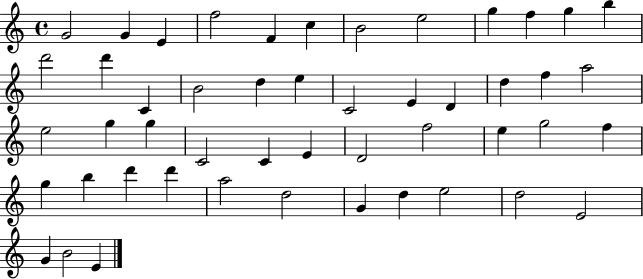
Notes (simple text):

G4/h G4/q E4/q F5/h F4/q C5/q B4/h E5/h G5/q F5/q G5/q B5/q D6/h D6/q C4/q B4/h D5/q E5/q C4/h E4/q D4/q D5/q F5/q A5/h E5/h G5/q G5/q C4/h C4/q E4/q D4/h F5/h E5/q G5/h F5/q G5/q B5/q D6/q D6/q A5/h D5/h G4/q D5/q E5/h D5/h E4/h G4/q B4/h E4/q